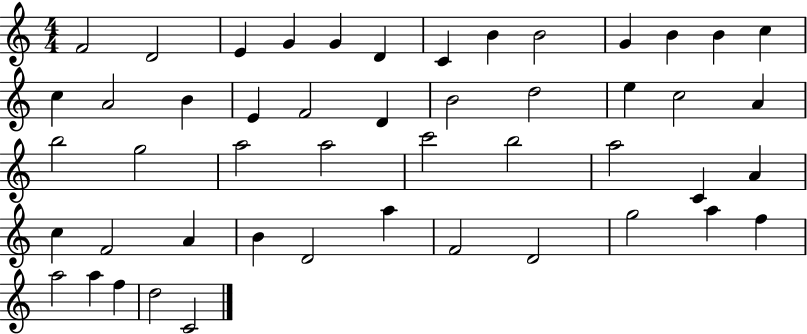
{
  \clef treble
  \numericTimeSignature
  \time 4/4
  \key c \major
  f'2 d'2 | e'4 g'4 g'4 d'4 | c'4 b'4 b'2 | g'4 b'4 b'4 c''4 | \break c''4 a'2 b'4 | e'4 f'2 d'4 | b'2 d''2 | e''4 c''2 a'4 | \break b''2 g''2 | a''2 a''2 | c'''2 b''2 | a''2 c'4 a'4 | \break c''4 f'2 a'4 | b'4 d'2 a''4 | f'2 d'2 | g''2 a''4 f''4 | \break a''2 a''4 f''4 | d''2 c'2 | \bar "|."
}